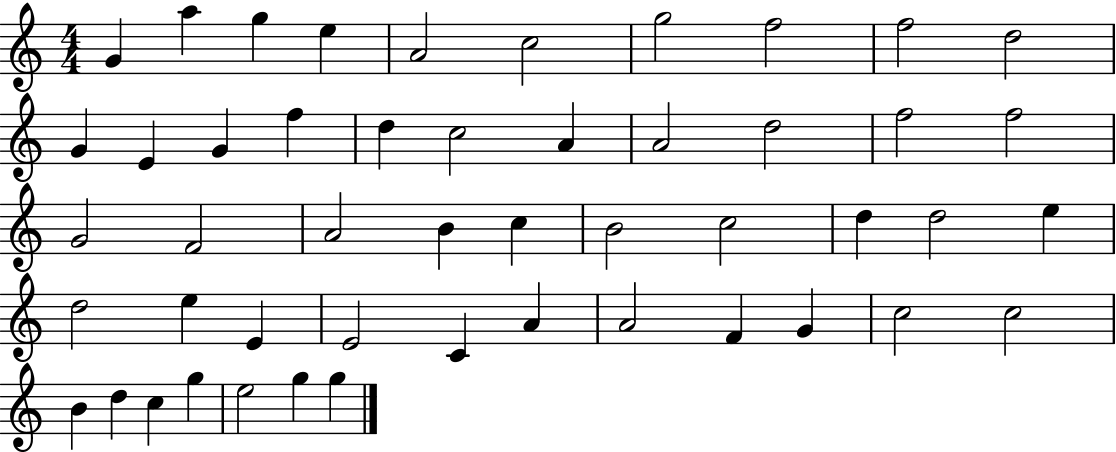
G4/q A5/q G5/q E5/q A4/h C5/h G5/h F5/h F5/h D5/h G4/q E4/q G4/q F5/q D5/q C5/h A4/q A4/h D5/h F5/h F5/h G4/h F4/h A4/h B4/q C5/q B4/h C5/h D5/q D5/h E5/q D5/h E5/q E4/q E4/h C4/q A4/q A4/h F4/q G4/q C5/h C5/h B4/q D5/q C5/q G5/q E5/h G5/q G5/q